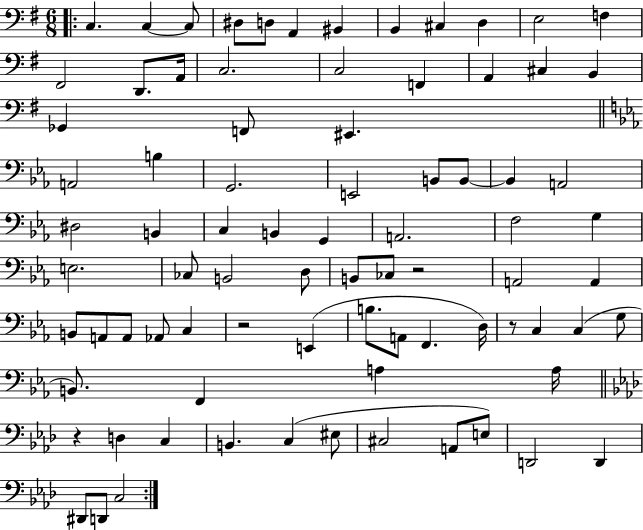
{
  \clef bass
  \numericTimeSignature
  \time 6/8
  \key g \major
  \repeat volta 2 { \bar ".|:" c4. c4~ c8 | dis8 d8 a,4 bis,4 | b,4 cis4 d4 | e2 f4 | \break fis,2 d,8. a,16 | c2. | c2 f,4 | a,4 cis4 b,4 | \break ges,4 f,8 eis,4. | \bar "||" \break \key ees \major a,2 b4 | g,2. | e,2 b,8 b,8~ | b,4 a,2 | \break dis2 b,4 | c4 b,4 g,4 | a,2. | f2 g4 | \break e2. | ces8 b,2 d8 | b,8 ces8 r2 | a,2 a,4 | \break b,8 a,8 a,8 aes,8 c4 | r2 e,4( | b8. a,8 f,4. d16) | r8 c4 c4( g8 | \break b,8.) f,4 a4 a16 | \bar "||" \break \key f \minor r4 d4 c4 | b,4. c4( eis8 | cis2 a,8 e8) | d,2 d,4 | \break dis,8 d,8 c2 | }
}